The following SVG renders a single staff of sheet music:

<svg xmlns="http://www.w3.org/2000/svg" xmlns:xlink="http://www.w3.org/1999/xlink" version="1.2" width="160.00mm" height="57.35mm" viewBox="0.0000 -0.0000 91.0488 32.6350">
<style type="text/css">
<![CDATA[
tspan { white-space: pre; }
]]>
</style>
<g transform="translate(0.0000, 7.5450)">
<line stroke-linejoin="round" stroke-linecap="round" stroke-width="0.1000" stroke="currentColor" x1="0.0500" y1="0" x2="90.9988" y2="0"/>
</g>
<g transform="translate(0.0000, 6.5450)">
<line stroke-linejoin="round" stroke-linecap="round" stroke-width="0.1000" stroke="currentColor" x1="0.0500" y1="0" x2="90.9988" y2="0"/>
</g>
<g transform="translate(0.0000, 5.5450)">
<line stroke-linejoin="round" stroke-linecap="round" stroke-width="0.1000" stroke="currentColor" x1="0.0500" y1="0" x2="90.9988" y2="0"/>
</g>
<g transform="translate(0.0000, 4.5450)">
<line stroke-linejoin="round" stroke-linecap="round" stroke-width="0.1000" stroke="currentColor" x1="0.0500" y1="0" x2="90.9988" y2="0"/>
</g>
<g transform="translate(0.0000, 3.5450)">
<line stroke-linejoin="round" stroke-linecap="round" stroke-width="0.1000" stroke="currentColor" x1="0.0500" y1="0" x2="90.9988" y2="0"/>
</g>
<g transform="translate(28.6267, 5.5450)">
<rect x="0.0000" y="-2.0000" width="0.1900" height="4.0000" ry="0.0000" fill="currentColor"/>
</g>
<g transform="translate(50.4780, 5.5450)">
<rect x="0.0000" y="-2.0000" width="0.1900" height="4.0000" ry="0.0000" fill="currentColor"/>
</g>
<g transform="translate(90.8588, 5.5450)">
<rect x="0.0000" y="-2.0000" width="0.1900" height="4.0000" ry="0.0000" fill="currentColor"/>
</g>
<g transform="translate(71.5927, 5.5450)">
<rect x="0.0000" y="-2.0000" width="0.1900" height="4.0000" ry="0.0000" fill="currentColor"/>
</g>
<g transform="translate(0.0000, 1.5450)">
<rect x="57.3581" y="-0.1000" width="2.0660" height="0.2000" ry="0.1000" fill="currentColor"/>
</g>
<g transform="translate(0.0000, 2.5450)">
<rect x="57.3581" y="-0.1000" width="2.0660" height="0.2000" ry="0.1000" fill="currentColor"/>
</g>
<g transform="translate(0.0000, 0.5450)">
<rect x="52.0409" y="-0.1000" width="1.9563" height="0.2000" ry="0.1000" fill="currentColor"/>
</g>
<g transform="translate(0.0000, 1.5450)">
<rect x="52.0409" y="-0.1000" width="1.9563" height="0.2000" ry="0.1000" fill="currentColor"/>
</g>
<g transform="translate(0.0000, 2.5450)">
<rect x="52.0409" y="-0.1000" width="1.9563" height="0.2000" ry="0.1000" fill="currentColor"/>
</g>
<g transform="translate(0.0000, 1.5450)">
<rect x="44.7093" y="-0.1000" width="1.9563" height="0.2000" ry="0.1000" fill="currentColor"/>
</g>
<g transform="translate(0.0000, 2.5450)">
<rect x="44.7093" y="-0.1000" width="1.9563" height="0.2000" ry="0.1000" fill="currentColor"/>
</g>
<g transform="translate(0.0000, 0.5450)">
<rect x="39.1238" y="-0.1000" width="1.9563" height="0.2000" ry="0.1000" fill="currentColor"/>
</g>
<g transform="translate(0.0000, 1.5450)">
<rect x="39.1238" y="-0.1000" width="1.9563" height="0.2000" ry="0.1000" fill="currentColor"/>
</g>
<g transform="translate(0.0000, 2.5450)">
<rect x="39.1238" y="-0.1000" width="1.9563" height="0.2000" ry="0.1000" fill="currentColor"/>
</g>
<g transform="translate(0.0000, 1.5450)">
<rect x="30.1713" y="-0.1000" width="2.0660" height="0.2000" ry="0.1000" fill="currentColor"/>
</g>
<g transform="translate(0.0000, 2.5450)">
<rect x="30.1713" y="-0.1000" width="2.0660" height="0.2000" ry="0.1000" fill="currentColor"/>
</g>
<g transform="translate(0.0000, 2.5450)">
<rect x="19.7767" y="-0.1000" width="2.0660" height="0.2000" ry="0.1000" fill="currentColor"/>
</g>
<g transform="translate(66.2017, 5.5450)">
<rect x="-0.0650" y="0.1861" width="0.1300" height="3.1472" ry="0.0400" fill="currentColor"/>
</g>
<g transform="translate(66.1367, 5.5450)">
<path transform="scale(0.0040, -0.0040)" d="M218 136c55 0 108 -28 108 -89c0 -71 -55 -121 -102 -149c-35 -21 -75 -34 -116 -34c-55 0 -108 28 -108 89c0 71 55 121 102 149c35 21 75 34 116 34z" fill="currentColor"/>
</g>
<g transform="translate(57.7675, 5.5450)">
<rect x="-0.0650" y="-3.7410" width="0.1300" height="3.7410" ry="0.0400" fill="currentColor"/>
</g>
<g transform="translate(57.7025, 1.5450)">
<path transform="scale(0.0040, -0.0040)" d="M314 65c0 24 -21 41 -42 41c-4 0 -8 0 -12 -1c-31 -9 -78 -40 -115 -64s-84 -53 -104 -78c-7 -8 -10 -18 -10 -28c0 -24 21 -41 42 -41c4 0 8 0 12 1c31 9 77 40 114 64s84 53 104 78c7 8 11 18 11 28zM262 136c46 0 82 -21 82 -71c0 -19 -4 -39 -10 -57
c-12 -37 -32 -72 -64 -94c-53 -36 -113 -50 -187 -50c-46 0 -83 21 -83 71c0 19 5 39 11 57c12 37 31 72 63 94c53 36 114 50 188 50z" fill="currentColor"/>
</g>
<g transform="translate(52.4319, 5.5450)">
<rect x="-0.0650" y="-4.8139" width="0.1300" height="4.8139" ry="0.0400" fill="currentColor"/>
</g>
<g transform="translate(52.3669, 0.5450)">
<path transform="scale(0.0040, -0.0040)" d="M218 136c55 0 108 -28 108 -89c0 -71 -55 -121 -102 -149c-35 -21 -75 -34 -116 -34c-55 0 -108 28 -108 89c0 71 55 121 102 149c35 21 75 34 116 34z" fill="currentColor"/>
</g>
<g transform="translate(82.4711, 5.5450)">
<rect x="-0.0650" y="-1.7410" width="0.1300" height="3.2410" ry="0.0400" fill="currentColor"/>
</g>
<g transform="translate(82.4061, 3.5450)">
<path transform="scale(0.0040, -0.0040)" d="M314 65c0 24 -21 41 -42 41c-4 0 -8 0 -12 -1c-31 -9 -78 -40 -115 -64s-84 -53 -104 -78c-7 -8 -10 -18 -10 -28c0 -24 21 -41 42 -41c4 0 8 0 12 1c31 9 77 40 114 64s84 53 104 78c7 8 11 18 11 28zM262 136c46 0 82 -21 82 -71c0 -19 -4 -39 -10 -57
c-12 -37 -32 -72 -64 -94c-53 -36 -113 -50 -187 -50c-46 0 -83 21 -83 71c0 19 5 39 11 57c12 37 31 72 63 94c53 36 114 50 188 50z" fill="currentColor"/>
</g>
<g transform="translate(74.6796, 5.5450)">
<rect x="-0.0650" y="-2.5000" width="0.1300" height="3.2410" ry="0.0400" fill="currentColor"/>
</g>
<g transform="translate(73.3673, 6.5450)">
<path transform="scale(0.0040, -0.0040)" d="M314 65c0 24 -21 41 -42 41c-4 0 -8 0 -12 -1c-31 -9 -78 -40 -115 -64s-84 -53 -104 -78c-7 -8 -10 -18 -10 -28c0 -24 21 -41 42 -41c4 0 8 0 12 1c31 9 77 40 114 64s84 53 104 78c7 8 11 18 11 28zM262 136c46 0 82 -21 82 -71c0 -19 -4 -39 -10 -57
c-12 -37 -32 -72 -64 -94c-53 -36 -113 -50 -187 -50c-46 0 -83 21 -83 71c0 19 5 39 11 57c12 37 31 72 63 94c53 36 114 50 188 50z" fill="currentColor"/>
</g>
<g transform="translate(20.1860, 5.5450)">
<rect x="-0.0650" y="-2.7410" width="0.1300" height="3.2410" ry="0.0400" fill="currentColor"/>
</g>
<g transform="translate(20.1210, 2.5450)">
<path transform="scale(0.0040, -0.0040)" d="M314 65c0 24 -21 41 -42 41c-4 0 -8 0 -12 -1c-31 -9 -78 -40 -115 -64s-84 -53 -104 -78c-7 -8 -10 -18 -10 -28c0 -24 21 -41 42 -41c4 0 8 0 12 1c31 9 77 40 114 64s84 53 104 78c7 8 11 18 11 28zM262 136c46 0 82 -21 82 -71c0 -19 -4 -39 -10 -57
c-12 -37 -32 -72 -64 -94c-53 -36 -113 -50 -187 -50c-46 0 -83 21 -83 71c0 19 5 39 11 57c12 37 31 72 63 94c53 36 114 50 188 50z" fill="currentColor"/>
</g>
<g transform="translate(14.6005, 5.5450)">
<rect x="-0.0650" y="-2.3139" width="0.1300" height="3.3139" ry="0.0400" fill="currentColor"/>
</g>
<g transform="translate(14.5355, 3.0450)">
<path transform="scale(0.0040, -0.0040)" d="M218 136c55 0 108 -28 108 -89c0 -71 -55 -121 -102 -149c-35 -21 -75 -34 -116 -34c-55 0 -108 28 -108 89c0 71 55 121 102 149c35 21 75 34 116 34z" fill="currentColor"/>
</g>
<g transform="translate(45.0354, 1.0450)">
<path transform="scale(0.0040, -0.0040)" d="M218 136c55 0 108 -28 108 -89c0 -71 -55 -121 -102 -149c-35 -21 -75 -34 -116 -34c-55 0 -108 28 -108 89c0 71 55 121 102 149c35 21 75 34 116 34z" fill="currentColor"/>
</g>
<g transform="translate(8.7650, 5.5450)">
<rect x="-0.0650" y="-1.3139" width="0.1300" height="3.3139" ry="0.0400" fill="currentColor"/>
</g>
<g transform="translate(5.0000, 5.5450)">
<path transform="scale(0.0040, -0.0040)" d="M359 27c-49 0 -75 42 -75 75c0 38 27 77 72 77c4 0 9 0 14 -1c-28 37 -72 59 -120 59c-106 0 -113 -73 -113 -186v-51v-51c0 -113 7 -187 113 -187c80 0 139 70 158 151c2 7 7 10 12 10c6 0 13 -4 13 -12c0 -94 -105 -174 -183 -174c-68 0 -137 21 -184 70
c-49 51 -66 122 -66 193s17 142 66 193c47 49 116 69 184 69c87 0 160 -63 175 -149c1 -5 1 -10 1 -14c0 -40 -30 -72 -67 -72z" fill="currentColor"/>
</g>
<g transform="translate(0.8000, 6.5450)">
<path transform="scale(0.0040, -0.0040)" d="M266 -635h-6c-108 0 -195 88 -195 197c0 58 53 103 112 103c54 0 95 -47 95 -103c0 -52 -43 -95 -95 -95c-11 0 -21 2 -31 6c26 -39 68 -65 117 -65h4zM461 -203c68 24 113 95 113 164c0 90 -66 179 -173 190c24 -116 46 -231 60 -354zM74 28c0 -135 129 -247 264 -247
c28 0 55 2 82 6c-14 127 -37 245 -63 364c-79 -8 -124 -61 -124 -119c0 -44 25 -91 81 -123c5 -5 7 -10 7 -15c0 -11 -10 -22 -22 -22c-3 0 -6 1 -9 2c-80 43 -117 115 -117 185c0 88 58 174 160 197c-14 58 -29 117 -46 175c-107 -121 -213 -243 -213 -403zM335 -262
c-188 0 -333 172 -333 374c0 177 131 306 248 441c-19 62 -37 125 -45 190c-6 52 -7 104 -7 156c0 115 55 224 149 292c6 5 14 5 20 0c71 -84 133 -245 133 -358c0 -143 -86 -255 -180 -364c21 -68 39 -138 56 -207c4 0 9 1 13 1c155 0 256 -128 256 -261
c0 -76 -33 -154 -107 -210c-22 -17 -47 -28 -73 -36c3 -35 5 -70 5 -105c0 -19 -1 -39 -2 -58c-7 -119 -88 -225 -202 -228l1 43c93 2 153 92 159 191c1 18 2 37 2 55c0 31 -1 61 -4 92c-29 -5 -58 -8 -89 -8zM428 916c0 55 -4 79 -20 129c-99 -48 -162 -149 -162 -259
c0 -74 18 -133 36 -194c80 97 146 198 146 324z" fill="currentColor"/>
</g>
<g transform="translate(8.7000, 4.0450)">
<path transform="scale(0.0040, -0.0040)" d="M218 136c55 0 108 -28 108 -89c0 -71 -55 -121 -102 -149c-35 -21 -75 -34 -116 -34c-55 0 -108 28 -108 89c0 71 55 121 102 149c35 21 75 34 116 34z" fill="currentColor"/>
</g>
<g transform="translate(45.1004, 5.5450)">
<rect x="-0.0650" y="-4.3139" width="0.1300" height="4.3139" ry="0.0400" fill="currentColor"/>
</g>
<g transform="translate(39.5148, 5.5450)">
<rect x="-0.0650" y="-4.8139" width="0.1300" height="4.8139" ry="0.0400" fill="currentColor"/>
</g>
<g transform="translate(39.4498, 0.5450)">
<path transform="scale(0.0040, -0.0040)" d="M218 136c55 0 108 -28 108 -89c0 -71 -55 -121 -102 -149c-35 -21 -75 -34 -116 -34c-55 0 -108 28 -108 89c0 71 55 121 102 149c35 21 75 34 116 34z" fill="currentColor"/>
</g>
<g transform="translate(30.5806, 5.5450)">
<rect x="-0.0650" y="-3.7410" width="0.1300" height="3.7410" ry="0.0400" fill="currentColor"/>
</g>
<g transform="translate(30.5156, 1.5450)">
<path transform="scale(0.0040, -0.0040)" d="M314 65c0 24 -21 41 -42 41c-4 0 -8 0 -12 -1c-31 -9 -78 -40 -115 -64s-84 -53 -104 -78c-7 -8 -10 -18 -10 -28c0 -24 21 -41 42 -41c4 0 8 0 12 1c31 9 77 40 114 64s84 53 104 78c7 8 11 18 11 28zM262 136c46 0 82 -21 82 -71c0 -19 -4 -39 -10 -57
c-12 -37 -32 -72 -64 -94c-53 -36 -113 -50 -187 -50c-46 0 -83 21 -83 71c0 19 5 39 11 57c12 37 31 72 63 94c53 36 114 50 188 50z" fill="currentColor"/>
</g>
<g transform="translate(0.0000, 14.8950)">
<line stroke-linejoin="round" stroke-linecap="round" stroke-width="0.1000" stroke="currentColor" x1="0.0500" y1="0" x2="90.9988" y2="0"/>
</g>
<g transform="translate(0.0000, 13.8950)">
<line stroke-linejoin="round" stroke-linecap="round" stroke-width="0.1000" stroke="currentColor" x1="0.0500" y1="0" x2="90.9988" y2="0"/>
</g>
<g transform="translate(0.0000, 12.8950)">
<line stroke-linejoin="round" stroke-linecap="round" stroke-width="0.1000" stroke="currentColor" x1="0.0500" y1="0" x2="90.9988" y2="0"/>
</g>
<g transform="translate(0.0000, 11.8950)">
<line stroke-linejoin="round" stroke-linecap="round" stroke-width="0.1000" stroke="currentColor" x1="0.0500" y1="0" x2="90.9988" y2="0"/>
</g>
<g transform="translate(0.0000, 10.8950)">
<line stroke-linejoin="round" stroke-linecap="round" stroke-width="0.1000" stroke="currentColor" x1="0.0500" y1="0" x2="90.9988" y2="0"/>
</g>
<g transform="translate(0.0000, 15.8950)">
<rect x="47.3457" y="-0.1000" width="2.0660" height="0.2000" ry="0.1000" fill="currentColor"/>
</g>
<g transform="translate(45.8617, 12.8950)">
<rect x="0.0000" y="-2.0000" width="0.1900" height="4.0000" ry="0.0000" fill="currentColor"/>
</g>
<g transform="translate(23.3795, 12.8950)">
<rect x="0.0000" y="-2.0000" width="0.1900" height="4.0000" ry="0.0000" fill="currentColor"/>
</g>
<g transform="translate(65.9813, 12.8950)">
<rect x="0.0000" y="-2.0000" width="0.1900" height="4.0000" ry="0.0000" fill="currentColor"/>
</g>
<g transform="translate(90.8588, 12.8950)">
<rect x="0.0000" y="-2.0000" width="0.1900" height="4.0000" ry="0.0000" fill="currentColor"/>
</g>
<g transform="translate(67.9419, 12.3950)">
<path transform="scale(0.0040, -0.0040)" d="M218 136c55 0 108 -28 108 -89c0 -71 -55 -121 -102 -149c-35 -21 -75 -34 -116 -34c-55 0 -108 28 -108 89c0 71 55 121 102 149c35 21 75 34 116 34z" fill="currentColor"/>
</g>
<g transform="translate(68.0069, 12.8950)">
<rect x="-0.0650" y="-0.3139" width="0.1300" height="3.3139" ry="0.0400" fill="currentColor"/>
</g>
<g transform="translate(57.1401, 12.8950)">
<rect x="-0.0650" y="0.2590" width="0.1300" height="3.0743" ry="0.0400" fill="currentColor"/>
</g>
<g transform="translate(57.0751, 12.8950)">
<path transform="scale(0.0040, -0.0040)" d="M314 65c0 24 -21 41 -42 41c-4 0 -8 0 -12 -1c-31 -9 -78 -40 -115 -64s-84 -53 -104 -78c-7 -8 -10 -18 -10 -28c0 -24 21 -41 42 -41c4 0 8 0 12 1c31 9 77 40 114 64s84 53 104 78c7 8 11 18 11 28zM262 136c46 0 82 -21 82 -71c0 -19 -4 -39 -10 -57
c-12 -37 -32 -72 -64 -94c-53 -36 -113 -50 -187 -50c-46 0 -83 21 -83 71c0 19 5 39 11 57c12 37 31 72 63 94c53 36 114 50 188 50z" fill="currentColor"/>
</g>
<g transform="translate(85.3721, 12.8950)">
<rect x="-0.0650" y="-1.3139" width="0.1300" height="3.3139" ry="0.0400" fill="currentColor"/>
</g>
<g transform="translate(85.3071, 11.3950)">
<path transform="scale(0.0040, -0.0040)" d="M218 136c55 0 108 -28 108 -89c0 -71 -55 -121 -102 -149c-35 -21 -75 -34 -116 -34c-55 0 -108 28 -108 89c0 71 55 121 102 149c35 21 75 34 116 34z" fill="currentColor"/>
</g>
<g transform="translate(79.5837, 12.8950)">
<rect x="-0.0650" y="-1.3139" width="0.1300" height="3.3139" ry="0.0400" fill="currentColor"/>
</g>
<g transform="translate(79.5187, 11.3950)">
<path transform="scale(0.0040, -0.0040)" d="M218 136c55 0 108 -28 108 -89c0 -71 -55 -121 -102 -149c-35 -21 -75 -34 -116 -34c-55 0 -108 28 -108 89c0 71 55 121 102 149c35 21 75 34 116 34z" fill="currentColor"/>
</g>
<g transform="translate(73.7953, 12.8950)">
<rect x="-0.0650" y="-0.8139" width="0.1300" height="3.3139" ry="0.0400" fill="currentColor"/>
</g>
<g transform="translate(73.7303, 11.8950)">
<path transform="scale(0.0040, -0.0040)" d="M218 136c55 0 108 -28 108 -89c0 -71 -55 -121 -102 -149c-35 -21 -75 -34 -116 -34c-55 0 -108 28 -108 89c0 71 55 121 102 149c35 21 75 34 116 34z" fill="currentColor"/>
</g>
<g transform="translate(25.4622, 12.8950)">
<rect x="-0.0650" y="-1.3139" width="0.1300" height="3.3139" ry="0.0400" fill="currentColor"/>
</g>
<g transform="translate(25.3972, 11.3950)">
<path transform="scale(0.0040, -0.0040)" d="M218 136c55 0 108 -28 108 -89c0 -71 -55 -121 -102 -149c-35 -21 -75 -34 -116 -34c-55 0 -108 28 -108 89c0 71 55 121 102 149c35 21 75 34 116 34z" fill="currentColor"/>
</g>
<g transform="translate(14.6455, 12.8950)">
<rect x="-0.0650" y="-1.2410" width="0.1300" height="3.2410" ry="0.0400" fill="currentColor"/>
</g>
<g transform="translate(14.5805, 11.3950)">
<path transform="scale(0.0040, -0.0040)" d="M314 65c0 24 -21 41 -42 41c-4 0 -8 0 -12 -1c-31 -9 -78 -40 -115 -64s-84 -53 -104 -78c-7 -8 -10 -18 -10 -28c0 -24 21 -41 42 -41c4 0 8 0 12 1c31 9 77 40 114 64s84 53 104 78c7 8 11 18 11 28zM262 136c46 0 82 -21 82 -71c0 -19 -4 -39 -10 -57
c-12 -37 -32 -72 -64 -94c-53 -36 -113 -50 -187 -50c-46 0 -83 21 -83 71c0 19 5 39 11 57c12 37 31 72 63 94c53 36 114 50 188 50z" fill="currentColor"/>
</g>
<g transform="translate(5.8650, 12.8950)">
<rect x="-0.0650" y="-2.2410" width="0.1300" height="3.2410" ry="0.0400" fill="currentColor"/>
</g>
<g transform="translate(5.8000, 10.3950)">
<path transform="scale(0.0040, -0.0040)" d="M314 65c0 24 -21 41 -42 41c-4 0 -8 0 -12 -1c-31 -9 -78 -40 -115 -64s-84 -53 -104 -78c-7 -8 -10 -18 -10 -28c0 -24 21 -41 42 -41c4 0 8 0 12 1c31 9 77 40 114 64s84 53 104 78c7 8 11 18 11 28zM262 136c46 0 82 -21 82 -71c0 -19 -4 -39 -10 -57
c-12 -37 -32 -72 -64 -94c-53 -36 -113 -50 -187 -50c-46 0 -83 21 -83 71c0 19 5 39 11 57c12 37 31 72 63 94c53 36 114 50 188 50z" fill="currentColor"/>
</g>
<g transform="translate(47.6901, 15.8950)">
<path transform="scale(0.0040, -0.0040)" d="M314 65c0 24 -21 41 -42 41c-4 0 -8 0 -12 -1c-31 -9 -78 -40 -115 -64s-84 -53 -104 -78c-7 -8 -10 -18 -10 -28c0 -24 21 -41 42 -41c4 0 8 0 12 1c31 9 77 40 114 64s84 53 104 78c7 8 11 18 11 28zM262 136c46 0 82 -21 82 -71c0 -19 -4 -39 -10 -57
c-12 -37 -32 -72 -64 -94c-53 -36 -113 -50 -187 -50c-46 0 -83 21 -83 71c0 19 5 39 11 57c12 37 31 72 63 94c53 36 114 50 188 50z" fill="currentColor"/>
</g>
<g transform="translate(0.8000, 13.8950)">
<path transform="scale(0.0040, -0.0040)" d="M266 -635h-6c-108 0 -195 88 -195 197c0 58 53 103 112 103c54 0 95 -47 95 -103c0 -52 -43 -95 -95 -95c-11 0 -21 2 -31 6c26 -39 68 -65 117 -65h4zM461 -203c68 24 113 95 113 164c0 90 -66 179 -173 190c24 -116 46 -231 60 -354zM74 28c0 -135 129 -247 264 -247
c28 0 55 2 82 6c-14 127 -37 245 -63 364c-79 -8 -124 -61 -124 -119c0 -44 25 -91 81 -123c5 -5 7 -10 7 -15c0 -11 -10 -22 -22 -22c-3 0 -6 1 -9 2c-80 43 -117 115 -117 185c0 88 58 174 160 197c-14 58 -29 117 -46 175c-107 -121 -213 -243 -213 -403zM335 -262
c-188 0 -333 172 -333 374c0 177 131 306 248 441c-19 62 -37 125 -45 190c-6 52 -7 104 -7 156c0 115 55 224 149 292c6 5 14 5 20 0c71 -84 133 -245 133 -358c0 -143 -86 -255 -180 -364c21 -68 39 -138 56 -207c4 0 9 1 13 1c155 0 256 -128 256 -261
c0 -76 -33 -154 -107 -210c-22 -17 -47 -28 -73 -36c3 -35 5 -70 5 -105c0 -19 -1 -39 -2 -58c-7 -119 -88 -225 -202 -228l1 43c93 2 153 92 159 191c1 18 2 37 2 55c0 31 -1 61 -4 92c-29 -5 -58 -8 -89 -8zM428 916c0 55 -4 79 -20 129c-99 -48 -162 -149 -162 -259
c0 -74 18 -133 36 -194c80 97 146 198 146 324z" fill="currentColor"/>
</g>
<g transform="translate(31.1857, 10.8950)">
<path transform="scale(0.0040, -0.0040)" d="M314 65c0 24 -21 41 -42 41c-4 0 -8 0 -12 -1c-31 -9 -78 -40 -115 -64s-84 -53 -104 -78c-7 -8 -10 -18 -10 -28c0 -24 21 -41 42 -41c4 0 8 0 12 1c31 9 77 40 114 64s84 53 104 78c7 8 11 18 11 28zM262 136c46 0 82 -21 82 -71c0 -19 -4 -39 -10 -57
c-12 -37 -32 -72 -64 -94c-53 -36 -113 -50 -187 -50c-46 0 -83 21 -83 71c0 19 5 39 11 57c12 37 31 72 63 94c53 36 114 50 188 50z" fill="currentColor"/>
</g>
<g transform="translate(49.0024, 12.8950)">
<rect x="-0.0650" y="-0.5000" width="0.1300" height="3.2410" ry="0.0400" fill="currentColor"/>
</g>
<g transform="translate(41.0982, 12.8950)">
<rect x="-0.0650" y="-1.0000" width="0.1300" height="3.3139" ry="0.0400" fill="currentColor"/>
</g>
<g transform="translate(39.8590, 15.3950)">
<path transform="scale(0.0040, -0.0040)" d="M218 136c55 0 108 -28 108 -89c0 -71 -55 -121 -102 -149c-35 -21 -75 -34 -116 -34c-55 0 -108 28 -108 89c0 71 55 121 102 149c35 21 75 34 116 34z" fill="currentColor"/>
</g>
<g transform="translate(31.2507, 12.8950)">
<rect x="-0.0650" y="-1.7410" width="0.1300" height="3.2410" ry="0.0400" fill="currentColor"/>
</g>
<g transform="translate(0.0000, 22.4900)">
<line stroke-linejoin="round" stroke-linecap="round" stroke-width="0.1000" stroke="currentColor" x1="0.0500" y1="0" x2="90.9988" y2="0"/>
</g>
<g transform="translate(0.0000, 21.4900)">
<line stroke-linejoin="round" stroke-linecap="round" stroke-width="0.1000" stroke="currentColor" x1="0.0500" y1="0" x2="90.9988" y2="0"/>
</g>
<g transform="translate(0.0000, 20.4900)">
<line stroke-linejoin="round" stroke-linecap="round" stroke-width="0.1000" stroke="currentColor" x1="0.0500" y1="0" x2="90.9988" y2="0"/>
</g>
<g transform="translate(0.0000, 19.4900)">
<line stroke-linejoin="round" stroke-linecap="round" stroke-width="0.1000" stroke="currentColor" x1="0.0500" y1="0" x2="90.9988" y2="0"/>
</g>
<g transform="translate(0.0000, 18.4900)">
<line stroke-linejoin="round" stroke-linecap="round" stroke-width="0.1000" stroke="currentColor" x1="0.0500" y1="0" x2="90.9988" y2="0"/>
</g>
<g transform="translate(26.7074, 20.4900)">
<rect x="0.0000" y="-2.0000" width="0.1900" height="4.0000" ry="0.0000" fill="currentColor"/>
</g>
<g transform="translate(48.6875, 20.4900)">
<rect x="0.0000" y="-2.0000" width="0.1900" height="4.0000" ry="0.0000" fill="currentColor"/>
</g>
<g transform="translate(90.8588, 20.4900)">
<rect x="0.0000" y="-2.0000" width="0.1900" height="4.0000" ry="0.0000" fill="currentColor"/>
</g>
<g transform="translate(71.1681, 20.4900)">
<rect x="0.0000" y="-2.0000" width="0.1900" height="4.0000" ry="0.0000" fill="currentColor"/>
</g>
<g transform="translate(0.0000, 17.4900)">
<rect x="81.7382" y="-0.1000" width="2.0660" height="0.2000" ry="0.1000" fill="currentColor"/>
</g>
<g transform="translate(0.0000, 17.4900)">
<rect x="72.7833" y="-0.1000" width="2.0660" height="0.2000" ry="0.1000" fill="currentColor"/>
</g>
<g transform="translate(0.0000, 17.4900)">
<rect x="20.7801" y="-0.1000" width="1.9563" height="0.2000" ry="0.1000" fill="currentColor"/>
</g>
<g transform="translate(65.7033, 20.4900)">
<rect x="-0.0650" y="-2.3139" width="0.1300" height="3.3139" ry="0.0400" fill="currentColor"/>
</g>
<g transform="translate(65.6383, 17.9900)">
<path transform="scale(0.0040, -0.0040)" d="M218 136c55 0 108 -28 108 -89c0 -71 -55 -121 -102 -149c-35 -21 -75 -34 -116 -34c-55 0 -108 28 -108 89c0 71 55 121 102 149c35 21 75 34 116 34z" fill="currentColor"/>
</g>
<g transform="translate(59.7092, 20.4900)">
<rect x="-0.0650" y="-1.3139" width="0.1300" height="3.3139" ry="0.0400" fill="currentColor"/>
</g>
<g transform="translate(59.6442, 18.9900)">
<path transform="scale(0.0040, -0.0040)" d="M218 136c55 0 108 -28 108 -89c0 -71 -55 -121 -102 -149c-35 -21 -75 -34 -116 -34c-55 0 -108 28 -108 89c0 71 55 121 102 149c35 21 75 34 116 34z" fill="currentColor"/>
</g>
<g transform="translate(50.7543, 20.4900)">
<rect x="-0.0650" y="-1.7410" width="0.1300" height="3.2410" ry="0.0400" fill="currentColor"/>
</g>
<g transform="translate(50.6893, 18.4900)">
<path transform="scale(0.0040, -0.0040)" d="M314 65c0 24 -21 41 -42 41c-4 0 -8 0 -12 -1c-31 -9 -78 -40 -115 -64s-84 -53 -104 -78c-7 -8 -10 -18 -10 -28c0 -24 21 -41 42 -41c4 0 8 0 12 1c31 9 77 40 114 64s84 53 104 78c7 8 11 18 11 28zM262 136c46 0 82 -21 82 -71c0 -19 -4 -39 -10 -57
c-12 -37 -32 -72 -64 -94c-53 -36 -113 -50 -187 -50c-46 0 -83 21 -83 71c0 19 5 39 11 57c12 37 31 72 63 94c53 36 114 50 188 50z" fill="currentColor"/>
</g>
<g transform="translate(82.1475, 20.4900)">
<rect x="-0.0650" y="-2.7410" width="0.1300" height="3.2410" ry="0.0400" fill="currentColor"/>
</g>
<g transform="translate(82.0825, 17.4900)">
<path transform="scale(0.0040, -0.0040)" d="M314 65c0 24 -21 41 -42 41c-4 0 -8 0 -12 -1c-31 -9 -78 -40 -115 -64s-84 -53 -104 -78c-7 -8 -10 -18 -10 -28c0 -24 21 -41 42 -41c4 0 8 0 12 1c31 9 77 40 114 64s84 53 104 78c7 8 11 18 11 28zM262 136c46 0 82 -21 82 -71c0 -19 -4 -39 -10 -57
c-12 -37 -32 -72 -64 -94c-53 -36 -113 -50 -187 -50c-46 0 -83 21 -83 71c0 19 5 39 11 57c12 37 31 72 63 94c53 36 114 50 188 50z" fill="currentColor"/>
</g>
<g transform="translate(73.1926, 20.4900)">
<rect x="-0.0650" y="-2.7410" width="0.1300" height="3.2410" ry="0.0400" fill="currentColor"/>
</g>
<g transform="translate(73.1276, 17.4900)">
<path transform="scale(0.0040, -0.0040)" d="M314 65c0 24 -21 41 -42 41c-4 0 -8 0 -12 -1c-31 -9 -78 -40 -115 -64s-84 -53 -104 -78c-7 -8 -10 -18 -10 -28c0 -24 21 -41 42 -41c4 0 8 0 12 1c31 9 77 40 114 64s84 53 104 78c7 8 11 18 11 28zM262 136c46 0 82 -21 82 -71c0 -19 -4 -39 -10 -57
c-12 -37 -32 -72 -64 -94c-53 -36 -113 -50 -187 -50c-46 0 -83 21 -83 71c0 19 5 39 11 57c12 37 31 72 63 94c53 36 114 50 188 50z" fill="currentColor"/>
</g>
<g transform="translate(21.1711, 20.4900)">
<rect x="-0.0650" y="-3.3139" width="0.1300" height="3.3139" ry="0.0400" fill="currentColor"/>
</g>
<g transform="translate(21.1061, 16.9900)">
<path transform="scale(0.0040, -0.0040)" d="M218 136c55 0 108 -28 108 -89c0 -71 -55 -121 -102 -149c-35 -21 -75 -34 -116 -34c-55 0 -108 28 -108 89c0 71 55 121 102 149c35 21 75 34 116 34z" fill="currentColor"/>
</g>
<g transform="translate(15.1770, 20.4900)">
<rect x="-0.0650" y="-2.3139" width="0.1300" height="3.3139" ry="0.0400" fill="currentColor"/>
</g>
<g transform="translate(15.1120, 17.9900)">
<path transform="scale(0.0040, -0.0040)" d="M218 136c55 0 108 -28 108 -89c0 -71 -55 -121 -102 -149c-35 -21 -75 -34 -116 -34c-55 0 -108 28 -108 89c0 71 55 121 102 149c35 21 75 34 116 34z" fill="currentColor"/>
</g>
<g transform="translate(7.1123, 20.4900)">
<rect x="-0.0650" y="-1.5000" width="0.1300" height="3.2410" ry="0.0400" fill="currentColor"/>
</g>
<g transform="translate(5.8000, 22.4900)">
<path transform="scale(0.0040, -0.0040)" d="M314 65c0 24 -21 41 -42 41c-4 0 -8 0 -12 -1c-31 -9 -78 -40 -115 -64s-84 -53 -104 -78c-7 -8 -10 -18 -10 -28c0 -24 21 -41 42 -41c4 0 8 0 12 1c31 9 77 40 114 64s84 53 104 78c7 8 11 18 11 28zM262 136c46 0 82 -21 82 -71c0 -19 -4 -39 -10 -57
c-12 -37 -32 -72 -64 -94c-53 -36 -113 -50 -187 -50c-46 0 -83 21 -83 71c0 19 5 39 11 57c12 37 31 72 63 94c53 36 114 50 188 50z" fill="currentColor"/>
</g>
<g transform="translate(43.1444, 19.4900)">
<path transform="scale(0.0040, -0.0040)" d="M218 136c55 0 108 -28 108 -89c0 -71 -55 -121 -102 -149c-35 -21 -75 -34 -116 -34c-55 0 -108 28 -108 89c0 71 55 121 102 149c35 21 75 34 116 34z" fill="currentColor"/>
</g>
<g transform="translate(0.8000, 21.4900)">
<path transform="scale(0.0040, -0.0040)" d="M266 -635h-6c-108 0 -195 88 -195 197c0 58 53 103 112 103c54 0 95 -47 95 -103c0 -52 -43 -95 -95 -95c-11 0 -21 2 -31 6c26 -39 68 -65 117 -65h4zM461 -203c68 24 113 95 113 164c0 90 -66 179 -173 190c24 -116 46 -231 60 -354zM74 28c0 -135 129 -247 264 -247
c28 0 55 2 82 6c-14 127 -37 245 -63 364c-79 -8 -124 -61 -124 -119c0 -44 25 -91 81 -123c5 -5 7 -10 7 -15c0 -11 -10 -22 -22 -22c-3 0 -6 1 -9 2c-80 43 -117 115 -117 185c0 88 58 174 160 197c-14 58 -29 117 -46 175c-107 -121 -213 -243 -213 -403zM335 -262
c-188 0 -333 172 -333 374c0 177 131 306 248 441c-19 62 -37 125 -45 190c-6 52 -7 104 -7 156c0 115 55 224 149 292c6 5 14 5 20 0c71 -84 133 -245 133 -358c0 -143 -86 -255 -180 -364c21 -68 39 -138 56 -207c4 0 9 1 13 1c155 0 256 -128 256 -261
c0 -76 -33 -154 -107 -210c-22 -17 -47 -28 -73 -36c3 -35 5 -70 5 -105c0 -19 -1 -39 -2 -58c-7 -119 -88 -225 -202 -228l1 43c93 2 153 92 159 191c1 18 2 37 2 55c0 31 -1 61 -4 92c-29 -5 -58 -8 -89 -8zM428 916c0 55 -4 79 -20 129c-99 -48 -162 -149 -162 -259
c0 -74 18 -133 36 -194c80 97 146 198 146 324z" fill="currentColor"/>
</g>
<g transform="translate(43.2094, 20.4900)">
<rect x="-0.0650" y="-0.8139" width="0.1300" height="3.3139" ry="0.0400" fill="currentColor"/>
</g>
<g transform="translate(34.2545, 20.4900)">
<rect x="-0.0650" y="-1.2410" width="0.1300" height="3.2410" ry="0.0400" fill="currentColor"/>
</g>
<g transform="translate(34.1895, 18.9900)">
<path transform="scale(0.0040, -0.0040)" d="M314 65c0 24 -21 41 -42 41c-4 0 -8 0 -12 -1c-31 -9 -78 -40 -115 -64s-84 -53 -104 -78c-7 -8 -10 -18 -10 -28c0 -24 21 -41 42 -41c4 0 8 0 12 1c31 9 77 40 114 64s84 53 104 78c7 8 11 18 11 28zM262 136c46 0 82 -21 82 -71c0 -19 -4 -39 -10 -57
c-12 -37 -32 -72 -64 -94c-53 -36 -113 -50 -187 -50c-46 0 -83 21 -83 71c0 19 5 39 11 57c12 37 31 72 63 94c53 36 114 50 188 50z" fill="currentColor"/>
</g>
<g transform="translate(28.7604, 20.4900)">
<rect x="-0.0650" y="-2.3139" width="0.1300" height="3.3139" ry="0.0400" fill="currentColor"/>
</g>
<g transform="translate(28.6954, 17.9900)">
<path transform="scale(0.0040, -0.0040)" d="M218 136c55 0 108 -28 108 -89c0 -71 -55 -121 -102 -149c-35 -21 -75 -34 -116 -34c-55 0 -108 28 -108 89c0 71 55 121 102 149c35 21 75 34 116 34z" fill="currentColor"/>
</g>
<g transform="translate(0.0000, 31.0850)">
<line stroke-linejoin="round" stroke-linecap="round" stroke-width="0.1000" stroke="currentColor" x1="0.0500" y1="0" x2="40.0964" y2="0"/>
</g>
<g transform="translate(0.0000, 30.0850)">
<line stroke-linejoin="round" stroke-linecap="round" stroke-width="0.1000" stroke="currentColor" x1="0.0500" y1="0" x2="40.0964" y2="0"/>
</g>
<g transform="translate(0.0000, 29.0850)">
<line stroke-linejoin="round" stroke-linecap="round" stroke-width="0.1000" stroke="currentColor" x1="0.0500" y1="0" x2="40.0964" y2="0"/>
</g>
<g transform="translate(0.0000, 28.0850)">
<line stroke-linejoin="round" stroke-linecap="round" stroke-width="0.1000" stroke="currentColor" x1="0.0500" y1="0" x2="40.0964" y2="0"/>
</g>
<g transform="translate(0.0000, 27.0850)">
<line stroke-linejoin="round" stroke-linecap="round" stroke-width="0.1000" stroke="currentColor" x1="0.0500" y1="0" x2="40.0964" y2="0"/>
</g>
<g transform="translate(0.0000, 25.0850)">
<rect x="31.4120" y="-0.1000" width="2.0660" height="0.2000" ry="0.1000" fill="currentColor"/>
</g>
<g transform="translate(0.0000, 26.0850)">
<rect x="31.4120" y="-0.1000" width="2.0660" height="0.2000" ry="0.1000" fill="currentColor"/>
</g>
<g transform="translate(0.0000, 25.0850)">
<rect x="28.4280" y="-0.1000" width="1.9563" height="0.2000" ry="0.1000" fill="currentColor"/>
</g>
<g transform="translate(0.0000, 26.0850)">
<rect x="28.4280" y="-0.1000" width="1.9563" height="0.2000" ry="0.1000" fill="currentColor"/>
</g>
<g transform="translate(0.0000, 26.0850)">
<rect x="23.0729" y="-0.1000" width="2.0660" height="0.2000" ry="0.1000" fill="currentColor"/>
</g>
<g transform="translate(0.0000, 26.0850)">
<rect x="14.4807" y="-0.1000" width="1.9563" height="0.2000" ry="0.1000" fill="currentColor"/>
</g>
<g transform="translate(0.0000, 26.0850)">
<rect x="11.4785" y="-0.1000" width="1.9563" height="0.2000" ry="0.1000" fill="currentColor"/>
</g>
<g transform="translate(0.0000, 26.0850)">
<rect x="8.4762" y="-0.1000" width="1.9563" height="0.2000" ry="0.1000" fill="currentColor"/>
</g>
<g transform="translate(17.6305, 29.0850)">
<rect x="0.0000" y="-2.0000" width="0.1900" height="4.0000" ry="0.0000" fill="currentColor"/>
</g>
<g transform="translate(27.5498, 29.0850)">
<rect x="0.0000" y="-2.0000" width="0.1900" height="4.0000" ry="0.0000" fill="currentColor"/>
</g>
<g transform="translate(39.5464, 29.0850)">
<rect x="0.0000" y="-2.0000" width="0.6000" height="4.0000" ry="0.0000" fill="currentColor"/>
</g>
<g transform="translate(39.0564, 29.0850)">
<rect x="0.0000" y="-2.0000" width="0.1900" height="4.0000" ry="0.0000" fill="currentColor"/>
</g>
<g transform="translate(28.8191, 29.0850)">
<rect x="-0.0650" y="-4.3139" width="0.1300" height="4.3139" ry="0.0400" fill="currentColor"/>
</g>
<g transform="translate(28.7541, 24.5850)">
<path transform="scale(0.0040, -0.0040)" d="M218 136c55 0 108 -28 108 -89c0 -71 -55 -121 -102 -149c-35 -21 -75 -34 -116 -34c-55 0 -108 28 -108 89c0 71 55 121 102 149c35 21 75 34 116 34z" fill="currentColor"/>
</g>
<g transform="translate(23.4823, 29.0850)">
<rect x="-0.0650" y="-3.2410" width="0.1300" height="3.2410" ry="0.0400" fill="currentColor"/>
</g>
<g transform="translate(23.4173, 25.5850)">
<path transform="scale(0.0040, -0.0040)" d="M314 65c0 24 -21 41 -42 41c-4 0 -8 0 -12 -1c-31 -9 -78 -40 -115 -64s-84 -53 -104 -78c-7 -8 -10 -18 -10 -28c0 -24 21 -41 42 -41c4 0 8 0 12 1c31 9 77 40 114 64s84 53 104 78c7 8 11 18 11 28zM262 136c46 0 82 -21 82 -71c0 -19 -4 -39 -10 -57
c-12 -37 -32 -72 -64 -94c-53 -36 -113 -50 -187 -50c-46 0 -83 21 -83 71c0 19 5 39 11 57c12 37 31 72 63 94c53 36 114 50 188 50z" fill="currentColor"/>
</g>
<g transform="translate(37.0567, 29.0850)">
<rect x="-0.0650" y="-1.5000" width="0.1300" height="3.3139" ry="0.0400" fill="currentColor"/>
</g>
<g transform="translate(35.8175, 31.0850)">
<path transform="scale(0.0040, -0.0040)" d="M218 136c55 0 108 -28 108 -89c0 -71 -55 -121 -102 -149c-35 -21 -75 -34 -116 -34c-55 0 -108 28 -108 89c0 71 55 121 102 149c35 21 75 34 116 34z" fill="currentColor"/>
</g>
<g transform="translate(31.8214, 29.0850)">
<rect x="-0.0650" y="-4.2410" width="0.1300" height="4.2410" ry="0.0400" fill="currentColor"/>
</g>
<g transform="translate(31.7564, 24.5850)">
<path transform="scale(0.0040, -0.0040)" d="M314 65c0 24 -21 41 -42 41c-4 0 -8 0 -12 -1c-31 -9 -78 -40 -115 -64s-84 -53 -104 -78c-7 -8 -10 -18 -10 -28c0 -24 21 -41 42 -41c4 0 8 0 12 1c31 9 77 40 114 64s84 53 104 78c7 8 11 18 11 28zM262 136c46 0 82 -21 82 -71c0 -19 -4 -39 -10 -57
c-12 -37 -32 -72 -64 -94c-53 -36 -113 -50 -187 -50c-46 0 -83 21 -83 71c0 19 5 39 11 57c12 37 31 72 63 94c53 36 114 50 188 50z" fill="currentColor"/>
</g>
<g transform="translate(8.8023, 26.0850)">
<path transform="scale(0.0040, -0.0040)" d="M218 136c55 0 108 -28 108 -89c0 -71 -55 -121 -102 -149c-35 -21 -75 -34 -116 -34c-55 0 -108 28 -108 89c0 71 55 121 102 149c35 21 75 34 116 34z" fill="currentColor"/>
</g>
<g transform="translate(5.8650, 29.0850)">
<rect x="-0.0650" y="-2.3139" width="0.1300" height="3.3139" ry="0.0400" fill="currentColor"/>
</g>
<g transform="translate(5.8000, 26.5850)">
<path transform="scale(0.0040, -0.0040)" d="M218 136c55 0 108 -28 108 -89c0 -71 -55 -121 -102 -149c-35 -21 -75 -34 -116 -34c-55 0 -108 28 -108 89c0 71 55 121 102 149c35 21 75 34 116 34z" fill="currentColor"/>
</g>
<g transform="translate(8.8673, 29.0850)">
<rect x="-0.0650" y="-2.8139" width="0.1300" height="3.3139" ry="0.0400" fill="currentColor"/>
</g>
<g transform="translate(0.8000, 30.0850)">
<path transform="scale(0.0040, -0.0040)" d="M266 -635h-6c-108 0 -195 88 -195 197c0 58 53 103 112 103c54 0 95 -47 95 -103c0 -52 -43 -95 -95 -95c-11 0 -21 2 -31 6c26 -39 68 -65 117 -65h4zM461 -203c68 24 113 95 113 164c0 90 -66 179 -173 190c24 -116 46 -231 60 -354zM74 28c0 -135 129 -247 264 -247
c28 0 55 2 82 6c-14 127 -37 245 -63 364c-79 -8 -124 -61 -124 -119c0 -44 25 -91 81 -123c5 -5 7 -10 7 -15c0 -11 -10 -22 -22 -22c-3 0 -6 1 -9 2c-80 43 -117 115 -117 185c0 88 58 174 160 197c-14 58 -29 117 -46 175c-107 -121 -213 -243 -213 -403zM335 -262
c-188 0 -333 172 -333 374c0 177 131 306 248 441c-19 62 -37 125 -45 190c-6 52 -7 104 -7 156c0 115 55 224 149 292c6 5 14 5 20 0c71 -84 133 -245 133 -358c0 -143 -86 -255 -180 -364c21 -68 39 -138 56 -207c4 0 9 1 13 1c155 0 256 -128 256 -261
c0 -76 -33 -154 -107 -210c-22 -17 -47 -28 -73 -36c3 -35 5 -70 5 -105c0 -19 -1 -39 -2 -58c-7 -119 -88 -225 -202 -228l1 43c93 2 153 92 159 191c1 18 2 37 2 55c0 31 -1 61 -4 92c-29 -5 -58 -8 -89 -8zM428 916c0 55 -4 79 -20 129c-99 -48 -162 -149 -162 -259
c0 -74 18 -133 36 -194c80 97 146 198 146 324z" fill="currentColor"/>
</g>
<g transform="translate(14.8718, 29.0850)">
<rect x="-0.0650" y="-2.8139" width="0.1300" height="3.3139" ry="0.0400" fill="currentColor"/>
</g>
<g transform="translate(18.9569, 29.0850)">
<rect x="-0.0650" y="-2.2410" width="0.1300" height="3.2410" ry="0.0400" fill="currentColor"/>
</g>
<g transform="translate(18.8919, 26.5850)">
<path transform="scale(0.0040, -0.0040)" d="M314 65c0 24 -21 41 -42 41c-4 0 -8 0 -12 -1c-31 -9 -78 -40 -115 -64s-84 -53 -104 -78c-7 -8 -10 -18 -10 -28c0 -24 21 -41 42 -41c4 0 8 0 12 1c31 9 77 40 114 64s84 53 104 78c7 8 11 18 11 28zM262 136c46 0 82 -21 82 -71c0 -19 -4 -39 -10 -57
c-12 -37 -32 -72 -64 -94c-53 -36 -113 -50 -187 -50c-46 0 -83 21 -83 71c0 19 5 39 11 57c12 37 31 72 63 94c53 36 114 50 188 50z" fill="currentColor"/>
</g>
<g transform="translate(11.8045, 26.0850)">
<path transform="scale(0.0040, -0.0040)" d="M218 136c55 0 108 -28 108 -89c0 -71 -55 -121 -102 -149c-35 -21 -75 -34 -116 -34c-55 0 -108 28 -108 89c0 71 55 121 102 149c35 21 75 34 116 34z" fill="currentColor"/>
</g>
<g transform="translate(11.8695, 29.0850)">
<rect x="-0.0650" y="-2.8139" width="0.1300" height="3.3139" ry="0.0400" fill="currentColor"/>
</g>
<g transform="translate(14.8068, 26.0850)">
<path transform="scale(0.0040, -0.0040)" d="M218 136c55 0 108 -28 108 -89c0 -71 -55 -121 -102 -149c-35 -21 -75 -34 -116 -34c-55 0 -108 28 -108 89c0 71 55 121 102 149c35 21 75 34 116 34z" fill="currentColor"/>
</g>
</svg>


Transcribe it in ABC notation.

X:1
T:
M:C
L:1/8
K:C
e2 g2 a4 | c'4 e'2 d'2 | e'2 c'4 B2 | G4 f4 |
g4 e4 | e2 f4 D2 | C4 B4 | c2 d2 e2 e2 |
E4 g2 b2 | g2 e4 d2 | f4 e2 g2 | a4 a4 |
g2 a2 a2 a2 | g4 b4 | d'2 d'4 E2 |]